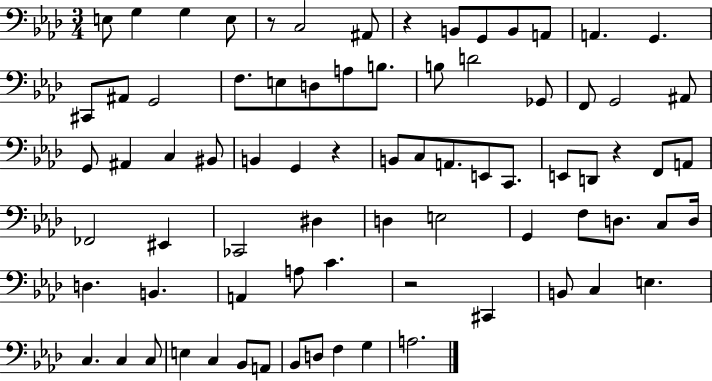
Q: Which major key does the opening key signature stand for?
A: Ab major